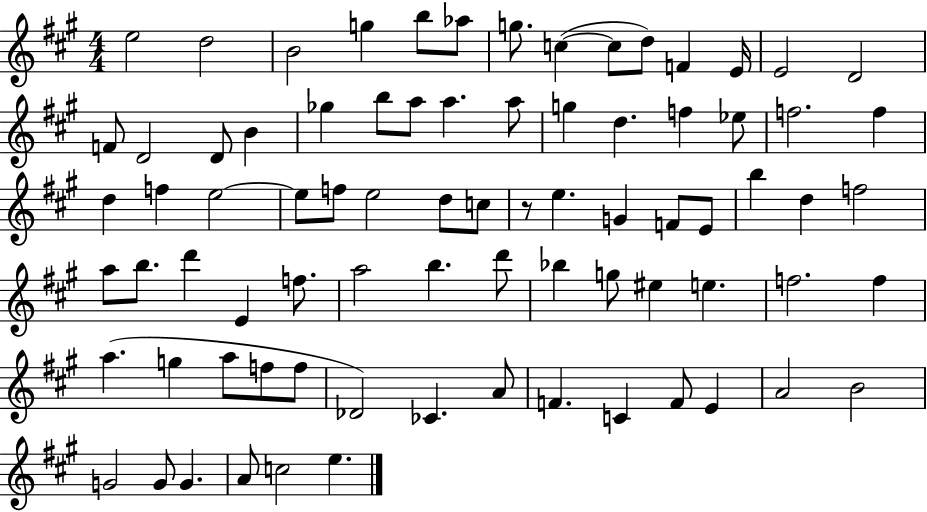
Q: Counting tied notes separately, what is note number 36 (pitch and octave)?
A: D5